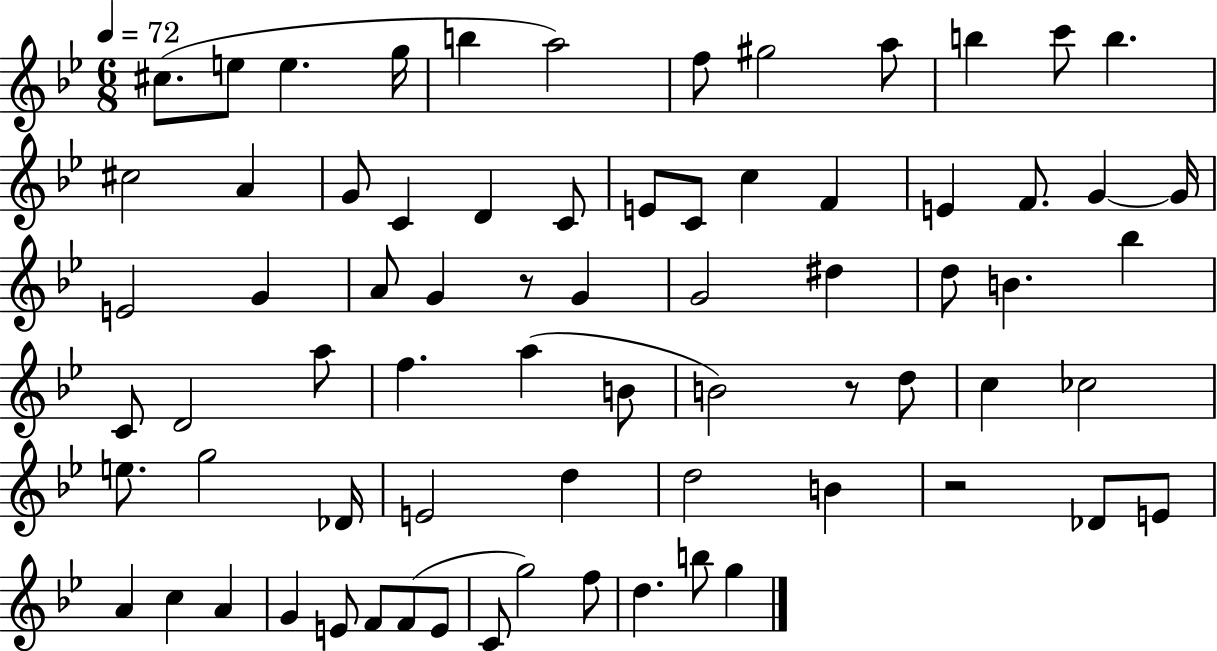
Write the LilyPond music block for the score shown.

{
  \clef treble
  \numericTimeSignature
  \time 6/8
  \key bes \major
  \tempo 4 = 72
  cis''8.( e''8 e''4. g''16 | b''4 a''2) | f''8 gis''2 a''8 | b''4 c'''8 b''4. | \break cis''2 a'4 | g'8 c'4 d'4 c'8 | e'8 c'8 c''4 f'4 | e'4 f'8. g'4~ g'16 | \break e'2 g'4 | a'8 g'4 r8 g'4 | g'2 dis''4 | d''8 b'4. bes''4 | \break c'8 d'2 a''8 | f''4. a''4( b'8 | b'2) r8 d''8 | c''4 ces''2 | \break e''8. g''2 des'16 | e'2 d''4 | d''2 b'4 | r2 des'8 e'8 | \break a'4 c''4 a'4 | g'4 e'8 f'8 f'8( e'8 | c'8 g''2) f''8 | d''4. b''8 g''4 | \break \bar "|."
}